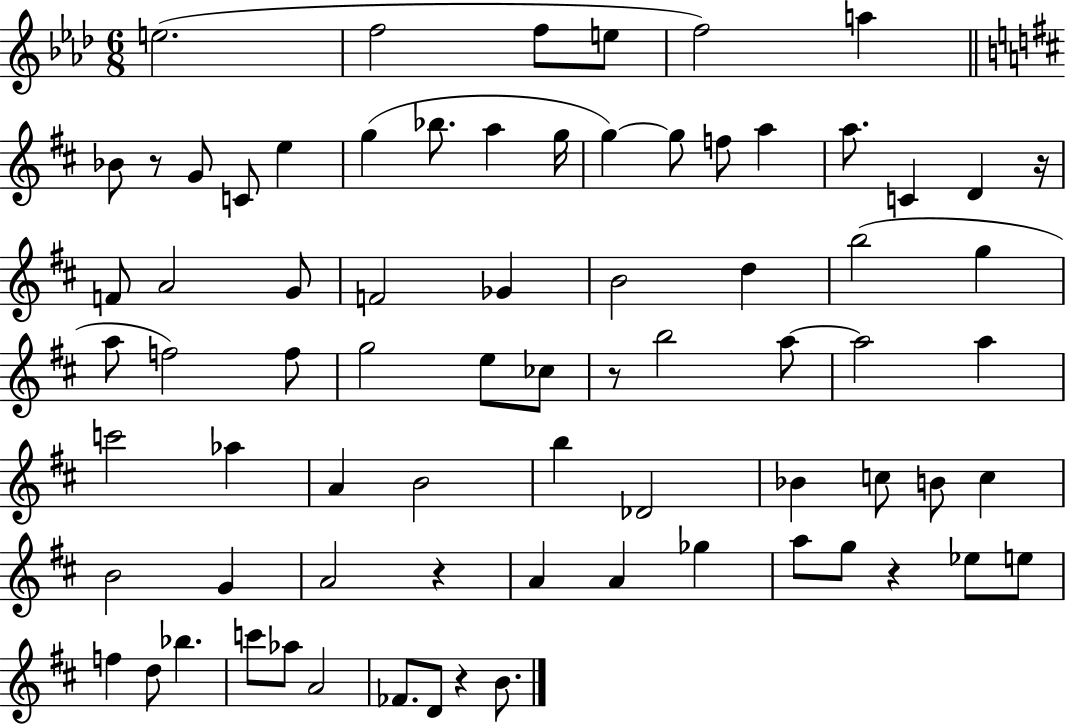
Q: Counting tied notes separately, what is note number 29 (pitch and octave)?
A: B5